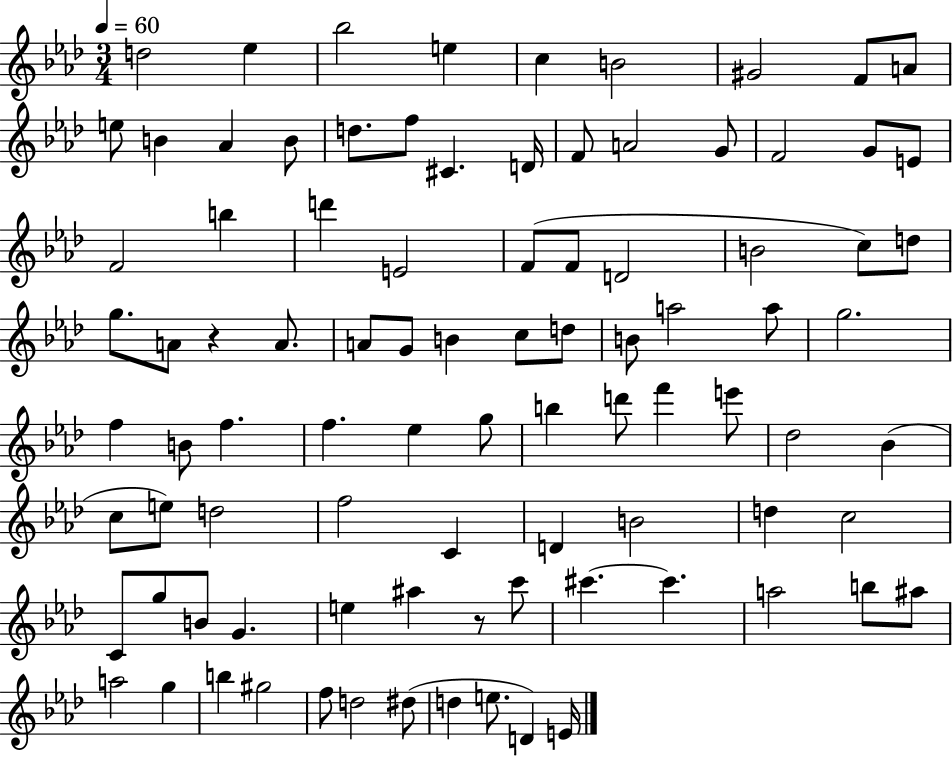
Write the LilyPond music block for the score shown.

{
  \clef treble
  \numericTimeSignature
  \time 3/4
  \key aes \major
  \tempo 4 = 60
  d''2 ees''4 | bes''2 e''4 | c''4 b'2 | gis'2 f'8 a'8 | \break e''8 b'4 aes'4 b'8 | d''8. f''8 cis'4. d'16 | f'8 a'2 g'8 | f'2 g'8 e'8 | \break f'2 b''4 | d'''4 e'2 | f'8( f'8 d'2 | b'2 c''8) d''8 | \break g''8. a'8 r4 a'8. | a'8 g'8 b'4 c''8 d''8 | b'8 a''2 a''8 | g''2. | \break f''4 b'8 f''4. | f''4. ees''4 g''8 | b''4 d'''8 f'''4 e'''8 | des''2 bes'4( | \break c''8 e''8) d''2 | f''2 c'4 | d'4 b'2 | d''4 c''2 | \break c'8 g''8 b'8 g'4. | e''4 ais''4 r8 c'''8 | cis'''4.~ cis'''4. | a''2 b''8 ais''8 | \break a''2 g''4 | b''4 gis''2 | f''8 d''2 dis''8( | d''4 e''8. d'4) e'16 | \break \bar "|."
}